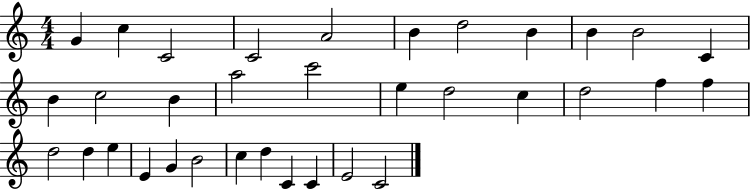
{
  \clef treble
  \numericTimeSignature
  \time 4/4
  \key c \major
  g'4 c''4 c'2 | c'2 a'2 | b'4 d''2 b'4 | b'4 b'2 c'4 | \break b'4 c''2 b'4 | a''2 c'''2 | e''4 d''2 c''4 | d''2 f''4 f''4 | \break d''2 d''4 e''4 | e'4 g'4 b'2 | c''4 d''4 c'4 c'4 | e'2 c'2 | \break \bar "|."
}